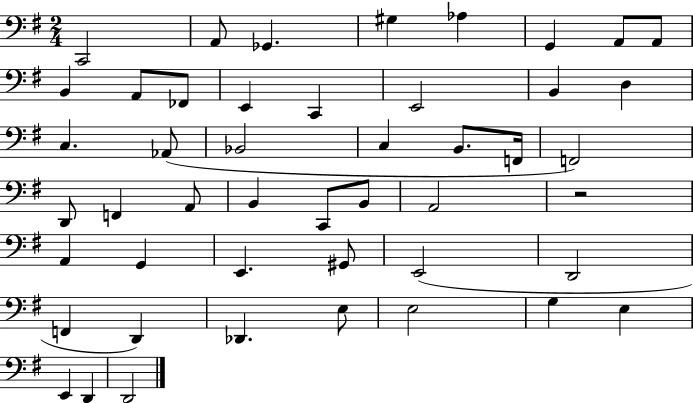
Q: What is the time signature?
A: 2/4